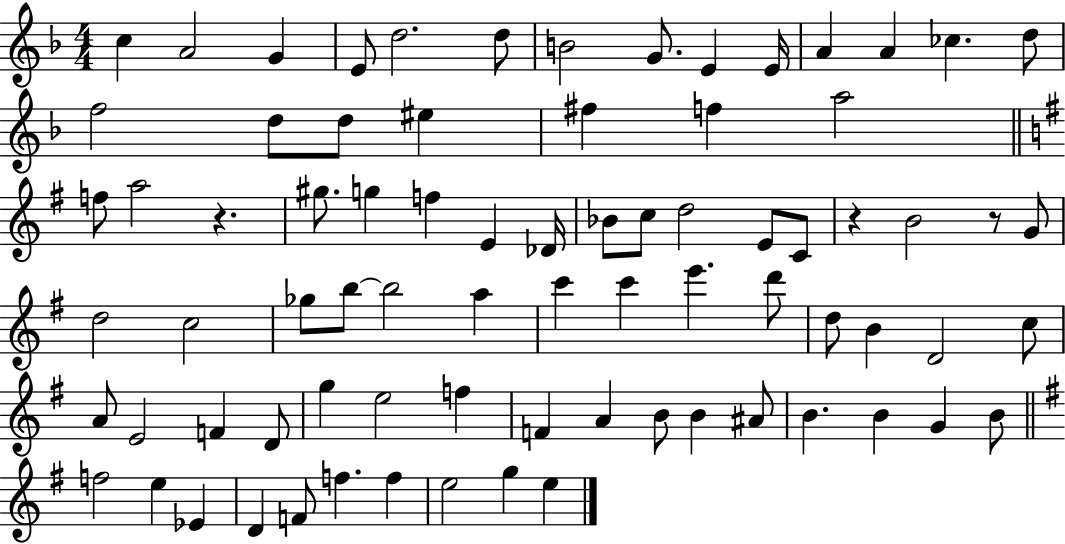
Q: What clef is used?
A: treble